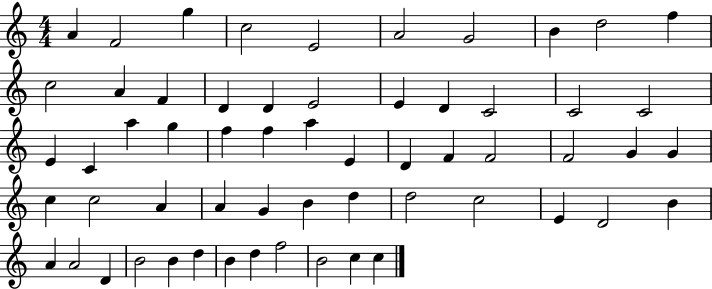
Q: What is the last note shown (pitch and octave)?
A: C5